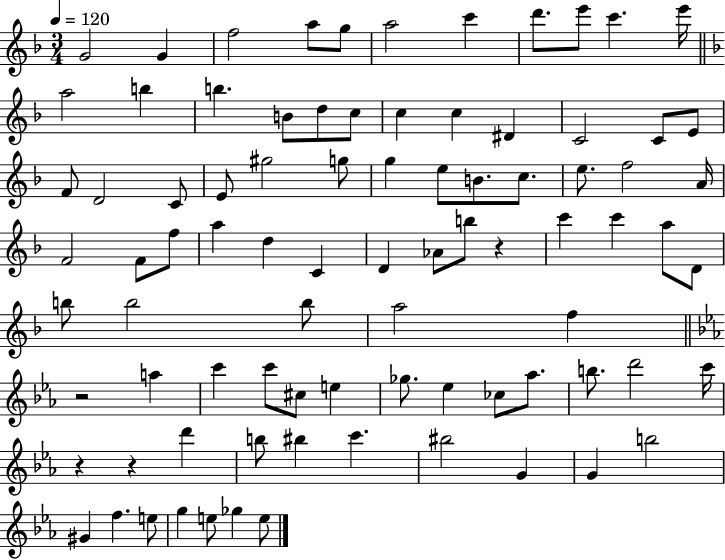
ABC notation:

X:1
T:
M:3/4
L:1/8
Q:1/4=120
K:F
G4 G2 | f4 a g | a4 c'2 | d'3/2 e' c'3 e'/2 ||
K:F
a4 =b2 | =b3 =B d c | c2 c2 ^D2 | C4 C E |
F D4 C | E ^g4 =g | g2 e =B3/2 c3/2 | e3/2 f4 A/2 |
F4 F f | a2 d2 C2 | D2 _A =b z2 | c'2 c'2 a D |
=b =b4 =b | a4 f2 ||
K:Eb
z4 =a2 | c'2 c' ^c =e2 | _g3/2 e2 _c a3/2 | =b3/2 d'4 c'/2 |
z2 z2 d'2 | =b ^b2 c'3 | ^b4 G2 | G2 =b4 |
^G2 f3 =e | g2 =e _g2 =e |]